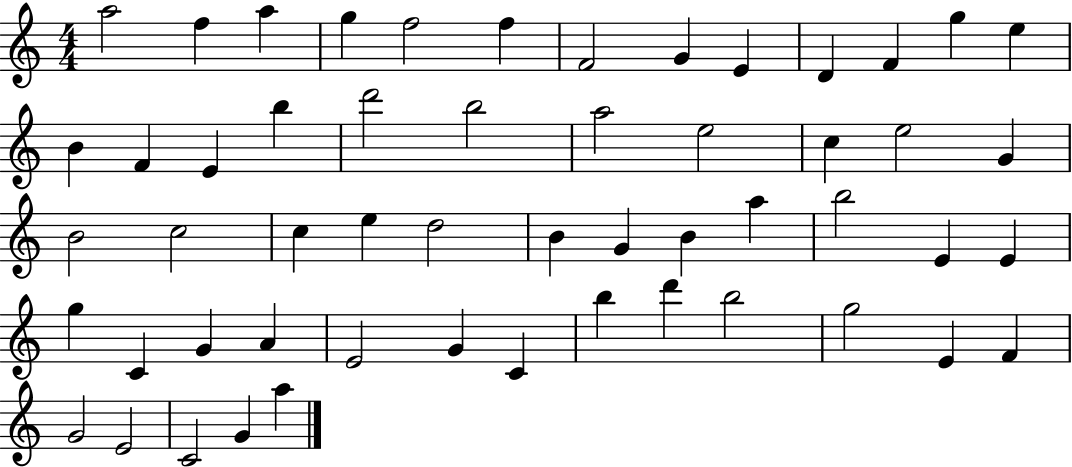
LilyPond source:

{
  \clef treble
  \numericTimeSignature
  \time 4/4
  \key c \major
  a''2 f''4 a''4 | g''4 f''2 f''4 | f'2 g'4 e'4 | d'4 f'4 g''4 e''4 | \break b'4 f'4 e'4 b''4 | d'''2 b''2 | a''2 e''2 | c''4 e''2 g'4 | \break b'2 c''2 | c''4 e''4 d''2 | b'4 g'4 b'4 a''4 | b''2 e'4 e'4 | \break g''4 c'4 g'4 a'4 | e'2 g'4 c'4 | b''4 d'''4 b''2 | g''2 e'4 f'4 | \break g'2 e'2 | c'2 g'4 a''4 | \bar "|."
}